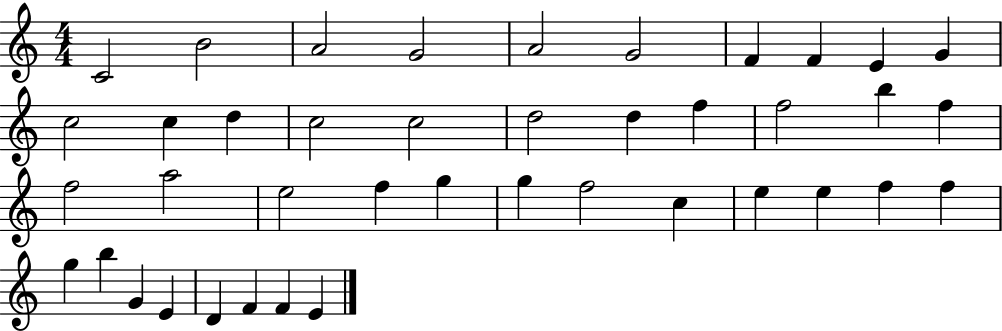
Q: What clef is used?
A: treble